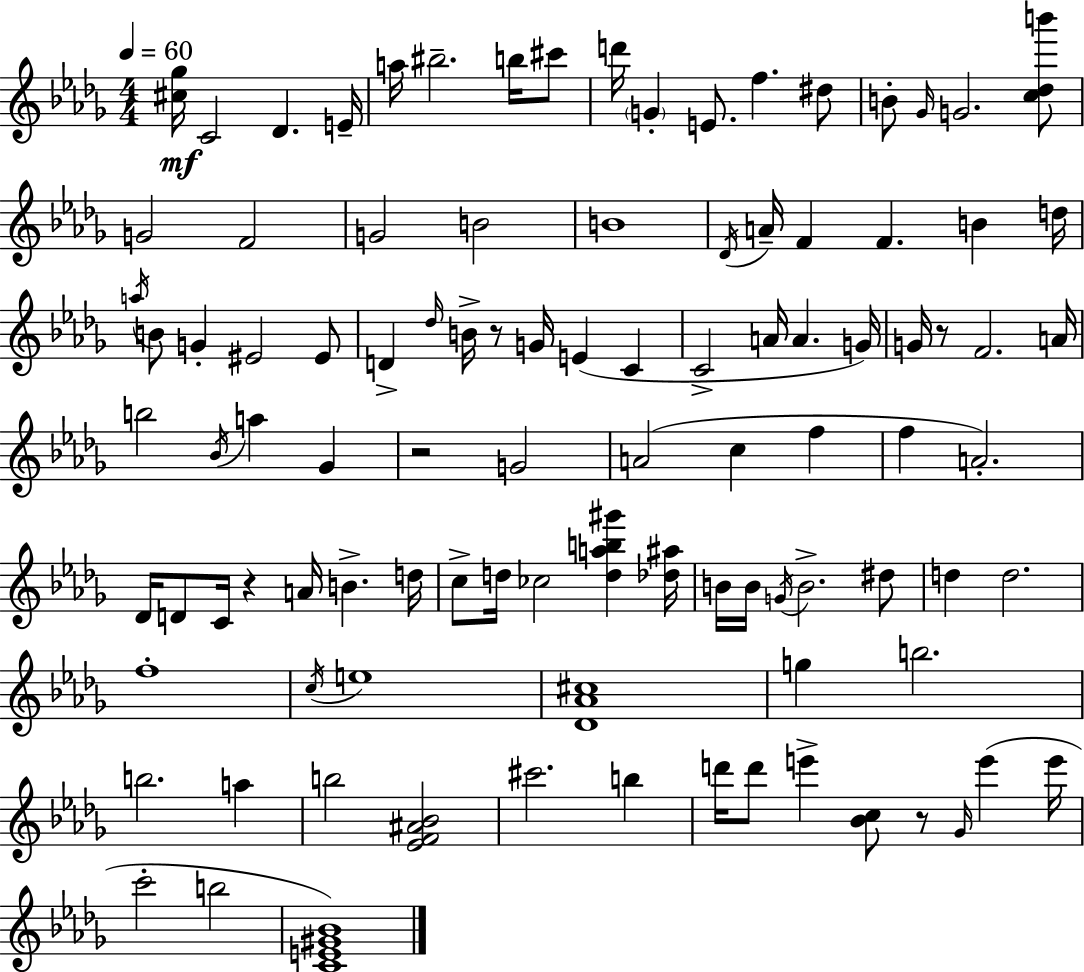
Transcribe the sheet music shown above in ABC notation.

X:1
T:
M:4/4
L:1/8
Q:1/4=60
K:Bbm
!mf![^cg]/2 =C4 D3 !tenuto!=E/2 | =a/2 !tenuto!^b6 =b/2 ^c' | =d'/2 .=G2 =E3/2 f3 ^d | .=B {G/2} =G6 [cd=b'] |
=G4 F4 | =G4 =B4 | =B8 | {/D/2} !tenuto!=A/2 F2 F3 =B2 =d/2 |
{/=a/2} =B .=G2 ^E4 ^E | !accent!=D2 {_d/2} !accent!=B/2 z =G/2 (=E2 C2 | !accent!C4 =A/2 =A3 =G/2) | =G/2 z F6 =A/2 |
=b4 {/_B/2} =a2 G2 | z4 =G4 | (=A4 c2 f2 | f2 .=A6) |
D/2 =D C/2 z2 =A/2 !accent!=B3 =d/2 | !accent!c =d/2 _c4 [=d=a=b^g']2 [_d^a]/2 | =B/2 =B/2 {/=G/2} !accent!=B6 ^d | =d2 =d6 |
.f8 | {/c/2} =e8 | [DA^c]8 | =g2 =b6 |
=b6 =a2 | =b4 [EF^A_B]4 | ^c'6 =b2 | =d'/2 =d' !accent!=e'2 [Bc] z {G/2} (=e'2 =e'/2 |
.c'4 =b4 | [C=E^GB]8) |]